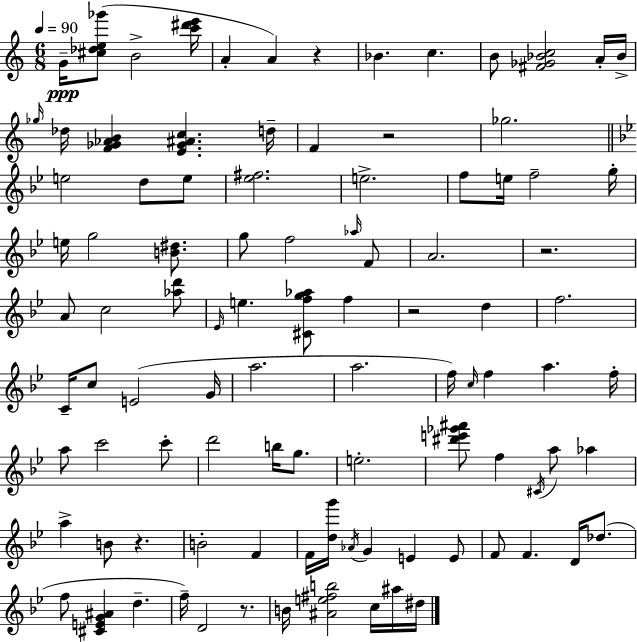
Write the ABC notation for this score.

X:1
T:
M:6/8
L:1/8
Q:1/4=90
K:Am
!ppp!!tenuto!G/2 ([^c_de_g'] !accent!B4 [=c'^d'e']/2 | .A2 A2) z2 | _B3 c3 | B [^F_G_Bc]4 .A/2 !accent!_B/2 |
{_g/2} _d/2 [F_G_AB]2 [E_G^Ac]3 !tenuto!=d/2 | F2 z4 | _g6 ||
K:Bb
=e4 d =e | [e^f]6 | !accent!=e6 | f =e/2 !tenuto!f4 .g/2 |
=e/2 g4 [=B^d]3/2 | g f4 {_a/2} F | A6 | z6 |
A c4 [_ad'] | {E/2} =e3 [^Cfg_a] f2 | z4 d2 | f6 |
!tenuto!C/2 c (=E4 G/2 | a6 | a6 | f/2) {c/2} f2 a3 .f/2 |
a c'4 .c' | d'4 =b/2 g3/2 | .=e6 | [^d'=e'_g'^a'] f2 {/^C/2} =a _a2 |
!accent!a2 =B z3 | .=B4 F2 | F/2 [dg']/2 {/_A/2} G2 =E2 =E | F F3 D/2 (_d3/2 |
f [^C=EG^A]2 !tenuto!d3 | !tenuto!f/2) D4 z3/2 | =B/2 [^A=e^f=b]4 c/2 ^a/2 ^d/2 |]